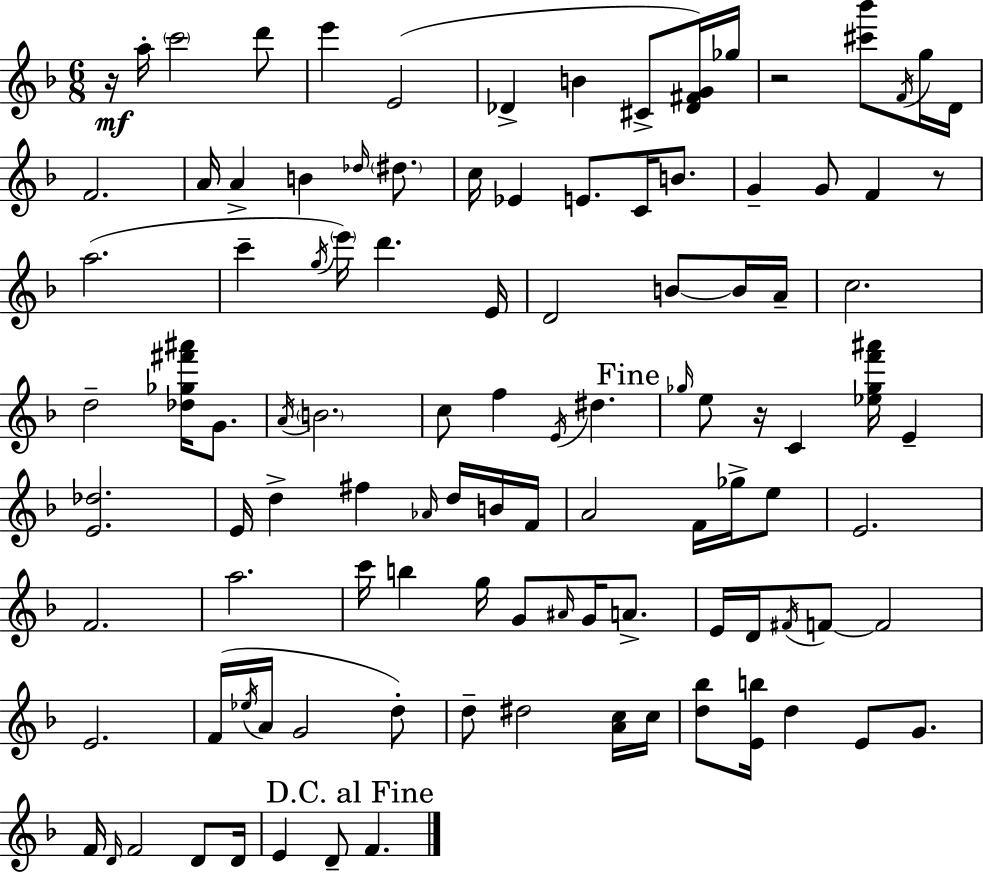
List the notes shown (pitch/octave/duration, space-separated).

R/s A5/s C6/h D6/e E6/q E4/h Db4/q B4/q C#4/e [Db4,F#4,G4]/s Gb5/s R/h [C#6,Bb6]/e {F4/s} G5/s D4/s F4/h. A4/s A4/q B4/q {Db5/s} D#5/e. C5/s Eb4/q E4/e. C4/s B4/e. G4/q G4/e F4/q R/e A5/h. C6/q {G5/s} E6/s D6/q. E4/s D4/h B4/e B4/s A4/s C5/h. D5/h [Db5,Gb5,F#6,A#6]/s G4/e. {A4/s} B4/h. C5/e F5/q {E4/s} D#5/q. {Gb5/s} E5/e R/s C4/q [Eb5,Gb5,F6,A#6]/s E4/q [E4,Db5]/h. E4/s D5/q F#5/q {Ab4/s} D5/s B4/s F4/s A4/h F4/s Gb5/s E5/e E4/h. F4/h. A5/h. C6/s B5/q G5/s G4/e {A#4/s} G4/s A4/e. E4/s D4/s {F#4/s} F4/e F4/h E4/h. F4/s {Eb5/s} A4/s G4/h D5/e D5/e D#5/h [A4,C5]/s C5/s [D5,Bb5]/e [E4,B5]/s D5/q E4/e G4/e. F4/s {D4/s} F4/h D4/e D4/s E4/q D4/e F4/q.